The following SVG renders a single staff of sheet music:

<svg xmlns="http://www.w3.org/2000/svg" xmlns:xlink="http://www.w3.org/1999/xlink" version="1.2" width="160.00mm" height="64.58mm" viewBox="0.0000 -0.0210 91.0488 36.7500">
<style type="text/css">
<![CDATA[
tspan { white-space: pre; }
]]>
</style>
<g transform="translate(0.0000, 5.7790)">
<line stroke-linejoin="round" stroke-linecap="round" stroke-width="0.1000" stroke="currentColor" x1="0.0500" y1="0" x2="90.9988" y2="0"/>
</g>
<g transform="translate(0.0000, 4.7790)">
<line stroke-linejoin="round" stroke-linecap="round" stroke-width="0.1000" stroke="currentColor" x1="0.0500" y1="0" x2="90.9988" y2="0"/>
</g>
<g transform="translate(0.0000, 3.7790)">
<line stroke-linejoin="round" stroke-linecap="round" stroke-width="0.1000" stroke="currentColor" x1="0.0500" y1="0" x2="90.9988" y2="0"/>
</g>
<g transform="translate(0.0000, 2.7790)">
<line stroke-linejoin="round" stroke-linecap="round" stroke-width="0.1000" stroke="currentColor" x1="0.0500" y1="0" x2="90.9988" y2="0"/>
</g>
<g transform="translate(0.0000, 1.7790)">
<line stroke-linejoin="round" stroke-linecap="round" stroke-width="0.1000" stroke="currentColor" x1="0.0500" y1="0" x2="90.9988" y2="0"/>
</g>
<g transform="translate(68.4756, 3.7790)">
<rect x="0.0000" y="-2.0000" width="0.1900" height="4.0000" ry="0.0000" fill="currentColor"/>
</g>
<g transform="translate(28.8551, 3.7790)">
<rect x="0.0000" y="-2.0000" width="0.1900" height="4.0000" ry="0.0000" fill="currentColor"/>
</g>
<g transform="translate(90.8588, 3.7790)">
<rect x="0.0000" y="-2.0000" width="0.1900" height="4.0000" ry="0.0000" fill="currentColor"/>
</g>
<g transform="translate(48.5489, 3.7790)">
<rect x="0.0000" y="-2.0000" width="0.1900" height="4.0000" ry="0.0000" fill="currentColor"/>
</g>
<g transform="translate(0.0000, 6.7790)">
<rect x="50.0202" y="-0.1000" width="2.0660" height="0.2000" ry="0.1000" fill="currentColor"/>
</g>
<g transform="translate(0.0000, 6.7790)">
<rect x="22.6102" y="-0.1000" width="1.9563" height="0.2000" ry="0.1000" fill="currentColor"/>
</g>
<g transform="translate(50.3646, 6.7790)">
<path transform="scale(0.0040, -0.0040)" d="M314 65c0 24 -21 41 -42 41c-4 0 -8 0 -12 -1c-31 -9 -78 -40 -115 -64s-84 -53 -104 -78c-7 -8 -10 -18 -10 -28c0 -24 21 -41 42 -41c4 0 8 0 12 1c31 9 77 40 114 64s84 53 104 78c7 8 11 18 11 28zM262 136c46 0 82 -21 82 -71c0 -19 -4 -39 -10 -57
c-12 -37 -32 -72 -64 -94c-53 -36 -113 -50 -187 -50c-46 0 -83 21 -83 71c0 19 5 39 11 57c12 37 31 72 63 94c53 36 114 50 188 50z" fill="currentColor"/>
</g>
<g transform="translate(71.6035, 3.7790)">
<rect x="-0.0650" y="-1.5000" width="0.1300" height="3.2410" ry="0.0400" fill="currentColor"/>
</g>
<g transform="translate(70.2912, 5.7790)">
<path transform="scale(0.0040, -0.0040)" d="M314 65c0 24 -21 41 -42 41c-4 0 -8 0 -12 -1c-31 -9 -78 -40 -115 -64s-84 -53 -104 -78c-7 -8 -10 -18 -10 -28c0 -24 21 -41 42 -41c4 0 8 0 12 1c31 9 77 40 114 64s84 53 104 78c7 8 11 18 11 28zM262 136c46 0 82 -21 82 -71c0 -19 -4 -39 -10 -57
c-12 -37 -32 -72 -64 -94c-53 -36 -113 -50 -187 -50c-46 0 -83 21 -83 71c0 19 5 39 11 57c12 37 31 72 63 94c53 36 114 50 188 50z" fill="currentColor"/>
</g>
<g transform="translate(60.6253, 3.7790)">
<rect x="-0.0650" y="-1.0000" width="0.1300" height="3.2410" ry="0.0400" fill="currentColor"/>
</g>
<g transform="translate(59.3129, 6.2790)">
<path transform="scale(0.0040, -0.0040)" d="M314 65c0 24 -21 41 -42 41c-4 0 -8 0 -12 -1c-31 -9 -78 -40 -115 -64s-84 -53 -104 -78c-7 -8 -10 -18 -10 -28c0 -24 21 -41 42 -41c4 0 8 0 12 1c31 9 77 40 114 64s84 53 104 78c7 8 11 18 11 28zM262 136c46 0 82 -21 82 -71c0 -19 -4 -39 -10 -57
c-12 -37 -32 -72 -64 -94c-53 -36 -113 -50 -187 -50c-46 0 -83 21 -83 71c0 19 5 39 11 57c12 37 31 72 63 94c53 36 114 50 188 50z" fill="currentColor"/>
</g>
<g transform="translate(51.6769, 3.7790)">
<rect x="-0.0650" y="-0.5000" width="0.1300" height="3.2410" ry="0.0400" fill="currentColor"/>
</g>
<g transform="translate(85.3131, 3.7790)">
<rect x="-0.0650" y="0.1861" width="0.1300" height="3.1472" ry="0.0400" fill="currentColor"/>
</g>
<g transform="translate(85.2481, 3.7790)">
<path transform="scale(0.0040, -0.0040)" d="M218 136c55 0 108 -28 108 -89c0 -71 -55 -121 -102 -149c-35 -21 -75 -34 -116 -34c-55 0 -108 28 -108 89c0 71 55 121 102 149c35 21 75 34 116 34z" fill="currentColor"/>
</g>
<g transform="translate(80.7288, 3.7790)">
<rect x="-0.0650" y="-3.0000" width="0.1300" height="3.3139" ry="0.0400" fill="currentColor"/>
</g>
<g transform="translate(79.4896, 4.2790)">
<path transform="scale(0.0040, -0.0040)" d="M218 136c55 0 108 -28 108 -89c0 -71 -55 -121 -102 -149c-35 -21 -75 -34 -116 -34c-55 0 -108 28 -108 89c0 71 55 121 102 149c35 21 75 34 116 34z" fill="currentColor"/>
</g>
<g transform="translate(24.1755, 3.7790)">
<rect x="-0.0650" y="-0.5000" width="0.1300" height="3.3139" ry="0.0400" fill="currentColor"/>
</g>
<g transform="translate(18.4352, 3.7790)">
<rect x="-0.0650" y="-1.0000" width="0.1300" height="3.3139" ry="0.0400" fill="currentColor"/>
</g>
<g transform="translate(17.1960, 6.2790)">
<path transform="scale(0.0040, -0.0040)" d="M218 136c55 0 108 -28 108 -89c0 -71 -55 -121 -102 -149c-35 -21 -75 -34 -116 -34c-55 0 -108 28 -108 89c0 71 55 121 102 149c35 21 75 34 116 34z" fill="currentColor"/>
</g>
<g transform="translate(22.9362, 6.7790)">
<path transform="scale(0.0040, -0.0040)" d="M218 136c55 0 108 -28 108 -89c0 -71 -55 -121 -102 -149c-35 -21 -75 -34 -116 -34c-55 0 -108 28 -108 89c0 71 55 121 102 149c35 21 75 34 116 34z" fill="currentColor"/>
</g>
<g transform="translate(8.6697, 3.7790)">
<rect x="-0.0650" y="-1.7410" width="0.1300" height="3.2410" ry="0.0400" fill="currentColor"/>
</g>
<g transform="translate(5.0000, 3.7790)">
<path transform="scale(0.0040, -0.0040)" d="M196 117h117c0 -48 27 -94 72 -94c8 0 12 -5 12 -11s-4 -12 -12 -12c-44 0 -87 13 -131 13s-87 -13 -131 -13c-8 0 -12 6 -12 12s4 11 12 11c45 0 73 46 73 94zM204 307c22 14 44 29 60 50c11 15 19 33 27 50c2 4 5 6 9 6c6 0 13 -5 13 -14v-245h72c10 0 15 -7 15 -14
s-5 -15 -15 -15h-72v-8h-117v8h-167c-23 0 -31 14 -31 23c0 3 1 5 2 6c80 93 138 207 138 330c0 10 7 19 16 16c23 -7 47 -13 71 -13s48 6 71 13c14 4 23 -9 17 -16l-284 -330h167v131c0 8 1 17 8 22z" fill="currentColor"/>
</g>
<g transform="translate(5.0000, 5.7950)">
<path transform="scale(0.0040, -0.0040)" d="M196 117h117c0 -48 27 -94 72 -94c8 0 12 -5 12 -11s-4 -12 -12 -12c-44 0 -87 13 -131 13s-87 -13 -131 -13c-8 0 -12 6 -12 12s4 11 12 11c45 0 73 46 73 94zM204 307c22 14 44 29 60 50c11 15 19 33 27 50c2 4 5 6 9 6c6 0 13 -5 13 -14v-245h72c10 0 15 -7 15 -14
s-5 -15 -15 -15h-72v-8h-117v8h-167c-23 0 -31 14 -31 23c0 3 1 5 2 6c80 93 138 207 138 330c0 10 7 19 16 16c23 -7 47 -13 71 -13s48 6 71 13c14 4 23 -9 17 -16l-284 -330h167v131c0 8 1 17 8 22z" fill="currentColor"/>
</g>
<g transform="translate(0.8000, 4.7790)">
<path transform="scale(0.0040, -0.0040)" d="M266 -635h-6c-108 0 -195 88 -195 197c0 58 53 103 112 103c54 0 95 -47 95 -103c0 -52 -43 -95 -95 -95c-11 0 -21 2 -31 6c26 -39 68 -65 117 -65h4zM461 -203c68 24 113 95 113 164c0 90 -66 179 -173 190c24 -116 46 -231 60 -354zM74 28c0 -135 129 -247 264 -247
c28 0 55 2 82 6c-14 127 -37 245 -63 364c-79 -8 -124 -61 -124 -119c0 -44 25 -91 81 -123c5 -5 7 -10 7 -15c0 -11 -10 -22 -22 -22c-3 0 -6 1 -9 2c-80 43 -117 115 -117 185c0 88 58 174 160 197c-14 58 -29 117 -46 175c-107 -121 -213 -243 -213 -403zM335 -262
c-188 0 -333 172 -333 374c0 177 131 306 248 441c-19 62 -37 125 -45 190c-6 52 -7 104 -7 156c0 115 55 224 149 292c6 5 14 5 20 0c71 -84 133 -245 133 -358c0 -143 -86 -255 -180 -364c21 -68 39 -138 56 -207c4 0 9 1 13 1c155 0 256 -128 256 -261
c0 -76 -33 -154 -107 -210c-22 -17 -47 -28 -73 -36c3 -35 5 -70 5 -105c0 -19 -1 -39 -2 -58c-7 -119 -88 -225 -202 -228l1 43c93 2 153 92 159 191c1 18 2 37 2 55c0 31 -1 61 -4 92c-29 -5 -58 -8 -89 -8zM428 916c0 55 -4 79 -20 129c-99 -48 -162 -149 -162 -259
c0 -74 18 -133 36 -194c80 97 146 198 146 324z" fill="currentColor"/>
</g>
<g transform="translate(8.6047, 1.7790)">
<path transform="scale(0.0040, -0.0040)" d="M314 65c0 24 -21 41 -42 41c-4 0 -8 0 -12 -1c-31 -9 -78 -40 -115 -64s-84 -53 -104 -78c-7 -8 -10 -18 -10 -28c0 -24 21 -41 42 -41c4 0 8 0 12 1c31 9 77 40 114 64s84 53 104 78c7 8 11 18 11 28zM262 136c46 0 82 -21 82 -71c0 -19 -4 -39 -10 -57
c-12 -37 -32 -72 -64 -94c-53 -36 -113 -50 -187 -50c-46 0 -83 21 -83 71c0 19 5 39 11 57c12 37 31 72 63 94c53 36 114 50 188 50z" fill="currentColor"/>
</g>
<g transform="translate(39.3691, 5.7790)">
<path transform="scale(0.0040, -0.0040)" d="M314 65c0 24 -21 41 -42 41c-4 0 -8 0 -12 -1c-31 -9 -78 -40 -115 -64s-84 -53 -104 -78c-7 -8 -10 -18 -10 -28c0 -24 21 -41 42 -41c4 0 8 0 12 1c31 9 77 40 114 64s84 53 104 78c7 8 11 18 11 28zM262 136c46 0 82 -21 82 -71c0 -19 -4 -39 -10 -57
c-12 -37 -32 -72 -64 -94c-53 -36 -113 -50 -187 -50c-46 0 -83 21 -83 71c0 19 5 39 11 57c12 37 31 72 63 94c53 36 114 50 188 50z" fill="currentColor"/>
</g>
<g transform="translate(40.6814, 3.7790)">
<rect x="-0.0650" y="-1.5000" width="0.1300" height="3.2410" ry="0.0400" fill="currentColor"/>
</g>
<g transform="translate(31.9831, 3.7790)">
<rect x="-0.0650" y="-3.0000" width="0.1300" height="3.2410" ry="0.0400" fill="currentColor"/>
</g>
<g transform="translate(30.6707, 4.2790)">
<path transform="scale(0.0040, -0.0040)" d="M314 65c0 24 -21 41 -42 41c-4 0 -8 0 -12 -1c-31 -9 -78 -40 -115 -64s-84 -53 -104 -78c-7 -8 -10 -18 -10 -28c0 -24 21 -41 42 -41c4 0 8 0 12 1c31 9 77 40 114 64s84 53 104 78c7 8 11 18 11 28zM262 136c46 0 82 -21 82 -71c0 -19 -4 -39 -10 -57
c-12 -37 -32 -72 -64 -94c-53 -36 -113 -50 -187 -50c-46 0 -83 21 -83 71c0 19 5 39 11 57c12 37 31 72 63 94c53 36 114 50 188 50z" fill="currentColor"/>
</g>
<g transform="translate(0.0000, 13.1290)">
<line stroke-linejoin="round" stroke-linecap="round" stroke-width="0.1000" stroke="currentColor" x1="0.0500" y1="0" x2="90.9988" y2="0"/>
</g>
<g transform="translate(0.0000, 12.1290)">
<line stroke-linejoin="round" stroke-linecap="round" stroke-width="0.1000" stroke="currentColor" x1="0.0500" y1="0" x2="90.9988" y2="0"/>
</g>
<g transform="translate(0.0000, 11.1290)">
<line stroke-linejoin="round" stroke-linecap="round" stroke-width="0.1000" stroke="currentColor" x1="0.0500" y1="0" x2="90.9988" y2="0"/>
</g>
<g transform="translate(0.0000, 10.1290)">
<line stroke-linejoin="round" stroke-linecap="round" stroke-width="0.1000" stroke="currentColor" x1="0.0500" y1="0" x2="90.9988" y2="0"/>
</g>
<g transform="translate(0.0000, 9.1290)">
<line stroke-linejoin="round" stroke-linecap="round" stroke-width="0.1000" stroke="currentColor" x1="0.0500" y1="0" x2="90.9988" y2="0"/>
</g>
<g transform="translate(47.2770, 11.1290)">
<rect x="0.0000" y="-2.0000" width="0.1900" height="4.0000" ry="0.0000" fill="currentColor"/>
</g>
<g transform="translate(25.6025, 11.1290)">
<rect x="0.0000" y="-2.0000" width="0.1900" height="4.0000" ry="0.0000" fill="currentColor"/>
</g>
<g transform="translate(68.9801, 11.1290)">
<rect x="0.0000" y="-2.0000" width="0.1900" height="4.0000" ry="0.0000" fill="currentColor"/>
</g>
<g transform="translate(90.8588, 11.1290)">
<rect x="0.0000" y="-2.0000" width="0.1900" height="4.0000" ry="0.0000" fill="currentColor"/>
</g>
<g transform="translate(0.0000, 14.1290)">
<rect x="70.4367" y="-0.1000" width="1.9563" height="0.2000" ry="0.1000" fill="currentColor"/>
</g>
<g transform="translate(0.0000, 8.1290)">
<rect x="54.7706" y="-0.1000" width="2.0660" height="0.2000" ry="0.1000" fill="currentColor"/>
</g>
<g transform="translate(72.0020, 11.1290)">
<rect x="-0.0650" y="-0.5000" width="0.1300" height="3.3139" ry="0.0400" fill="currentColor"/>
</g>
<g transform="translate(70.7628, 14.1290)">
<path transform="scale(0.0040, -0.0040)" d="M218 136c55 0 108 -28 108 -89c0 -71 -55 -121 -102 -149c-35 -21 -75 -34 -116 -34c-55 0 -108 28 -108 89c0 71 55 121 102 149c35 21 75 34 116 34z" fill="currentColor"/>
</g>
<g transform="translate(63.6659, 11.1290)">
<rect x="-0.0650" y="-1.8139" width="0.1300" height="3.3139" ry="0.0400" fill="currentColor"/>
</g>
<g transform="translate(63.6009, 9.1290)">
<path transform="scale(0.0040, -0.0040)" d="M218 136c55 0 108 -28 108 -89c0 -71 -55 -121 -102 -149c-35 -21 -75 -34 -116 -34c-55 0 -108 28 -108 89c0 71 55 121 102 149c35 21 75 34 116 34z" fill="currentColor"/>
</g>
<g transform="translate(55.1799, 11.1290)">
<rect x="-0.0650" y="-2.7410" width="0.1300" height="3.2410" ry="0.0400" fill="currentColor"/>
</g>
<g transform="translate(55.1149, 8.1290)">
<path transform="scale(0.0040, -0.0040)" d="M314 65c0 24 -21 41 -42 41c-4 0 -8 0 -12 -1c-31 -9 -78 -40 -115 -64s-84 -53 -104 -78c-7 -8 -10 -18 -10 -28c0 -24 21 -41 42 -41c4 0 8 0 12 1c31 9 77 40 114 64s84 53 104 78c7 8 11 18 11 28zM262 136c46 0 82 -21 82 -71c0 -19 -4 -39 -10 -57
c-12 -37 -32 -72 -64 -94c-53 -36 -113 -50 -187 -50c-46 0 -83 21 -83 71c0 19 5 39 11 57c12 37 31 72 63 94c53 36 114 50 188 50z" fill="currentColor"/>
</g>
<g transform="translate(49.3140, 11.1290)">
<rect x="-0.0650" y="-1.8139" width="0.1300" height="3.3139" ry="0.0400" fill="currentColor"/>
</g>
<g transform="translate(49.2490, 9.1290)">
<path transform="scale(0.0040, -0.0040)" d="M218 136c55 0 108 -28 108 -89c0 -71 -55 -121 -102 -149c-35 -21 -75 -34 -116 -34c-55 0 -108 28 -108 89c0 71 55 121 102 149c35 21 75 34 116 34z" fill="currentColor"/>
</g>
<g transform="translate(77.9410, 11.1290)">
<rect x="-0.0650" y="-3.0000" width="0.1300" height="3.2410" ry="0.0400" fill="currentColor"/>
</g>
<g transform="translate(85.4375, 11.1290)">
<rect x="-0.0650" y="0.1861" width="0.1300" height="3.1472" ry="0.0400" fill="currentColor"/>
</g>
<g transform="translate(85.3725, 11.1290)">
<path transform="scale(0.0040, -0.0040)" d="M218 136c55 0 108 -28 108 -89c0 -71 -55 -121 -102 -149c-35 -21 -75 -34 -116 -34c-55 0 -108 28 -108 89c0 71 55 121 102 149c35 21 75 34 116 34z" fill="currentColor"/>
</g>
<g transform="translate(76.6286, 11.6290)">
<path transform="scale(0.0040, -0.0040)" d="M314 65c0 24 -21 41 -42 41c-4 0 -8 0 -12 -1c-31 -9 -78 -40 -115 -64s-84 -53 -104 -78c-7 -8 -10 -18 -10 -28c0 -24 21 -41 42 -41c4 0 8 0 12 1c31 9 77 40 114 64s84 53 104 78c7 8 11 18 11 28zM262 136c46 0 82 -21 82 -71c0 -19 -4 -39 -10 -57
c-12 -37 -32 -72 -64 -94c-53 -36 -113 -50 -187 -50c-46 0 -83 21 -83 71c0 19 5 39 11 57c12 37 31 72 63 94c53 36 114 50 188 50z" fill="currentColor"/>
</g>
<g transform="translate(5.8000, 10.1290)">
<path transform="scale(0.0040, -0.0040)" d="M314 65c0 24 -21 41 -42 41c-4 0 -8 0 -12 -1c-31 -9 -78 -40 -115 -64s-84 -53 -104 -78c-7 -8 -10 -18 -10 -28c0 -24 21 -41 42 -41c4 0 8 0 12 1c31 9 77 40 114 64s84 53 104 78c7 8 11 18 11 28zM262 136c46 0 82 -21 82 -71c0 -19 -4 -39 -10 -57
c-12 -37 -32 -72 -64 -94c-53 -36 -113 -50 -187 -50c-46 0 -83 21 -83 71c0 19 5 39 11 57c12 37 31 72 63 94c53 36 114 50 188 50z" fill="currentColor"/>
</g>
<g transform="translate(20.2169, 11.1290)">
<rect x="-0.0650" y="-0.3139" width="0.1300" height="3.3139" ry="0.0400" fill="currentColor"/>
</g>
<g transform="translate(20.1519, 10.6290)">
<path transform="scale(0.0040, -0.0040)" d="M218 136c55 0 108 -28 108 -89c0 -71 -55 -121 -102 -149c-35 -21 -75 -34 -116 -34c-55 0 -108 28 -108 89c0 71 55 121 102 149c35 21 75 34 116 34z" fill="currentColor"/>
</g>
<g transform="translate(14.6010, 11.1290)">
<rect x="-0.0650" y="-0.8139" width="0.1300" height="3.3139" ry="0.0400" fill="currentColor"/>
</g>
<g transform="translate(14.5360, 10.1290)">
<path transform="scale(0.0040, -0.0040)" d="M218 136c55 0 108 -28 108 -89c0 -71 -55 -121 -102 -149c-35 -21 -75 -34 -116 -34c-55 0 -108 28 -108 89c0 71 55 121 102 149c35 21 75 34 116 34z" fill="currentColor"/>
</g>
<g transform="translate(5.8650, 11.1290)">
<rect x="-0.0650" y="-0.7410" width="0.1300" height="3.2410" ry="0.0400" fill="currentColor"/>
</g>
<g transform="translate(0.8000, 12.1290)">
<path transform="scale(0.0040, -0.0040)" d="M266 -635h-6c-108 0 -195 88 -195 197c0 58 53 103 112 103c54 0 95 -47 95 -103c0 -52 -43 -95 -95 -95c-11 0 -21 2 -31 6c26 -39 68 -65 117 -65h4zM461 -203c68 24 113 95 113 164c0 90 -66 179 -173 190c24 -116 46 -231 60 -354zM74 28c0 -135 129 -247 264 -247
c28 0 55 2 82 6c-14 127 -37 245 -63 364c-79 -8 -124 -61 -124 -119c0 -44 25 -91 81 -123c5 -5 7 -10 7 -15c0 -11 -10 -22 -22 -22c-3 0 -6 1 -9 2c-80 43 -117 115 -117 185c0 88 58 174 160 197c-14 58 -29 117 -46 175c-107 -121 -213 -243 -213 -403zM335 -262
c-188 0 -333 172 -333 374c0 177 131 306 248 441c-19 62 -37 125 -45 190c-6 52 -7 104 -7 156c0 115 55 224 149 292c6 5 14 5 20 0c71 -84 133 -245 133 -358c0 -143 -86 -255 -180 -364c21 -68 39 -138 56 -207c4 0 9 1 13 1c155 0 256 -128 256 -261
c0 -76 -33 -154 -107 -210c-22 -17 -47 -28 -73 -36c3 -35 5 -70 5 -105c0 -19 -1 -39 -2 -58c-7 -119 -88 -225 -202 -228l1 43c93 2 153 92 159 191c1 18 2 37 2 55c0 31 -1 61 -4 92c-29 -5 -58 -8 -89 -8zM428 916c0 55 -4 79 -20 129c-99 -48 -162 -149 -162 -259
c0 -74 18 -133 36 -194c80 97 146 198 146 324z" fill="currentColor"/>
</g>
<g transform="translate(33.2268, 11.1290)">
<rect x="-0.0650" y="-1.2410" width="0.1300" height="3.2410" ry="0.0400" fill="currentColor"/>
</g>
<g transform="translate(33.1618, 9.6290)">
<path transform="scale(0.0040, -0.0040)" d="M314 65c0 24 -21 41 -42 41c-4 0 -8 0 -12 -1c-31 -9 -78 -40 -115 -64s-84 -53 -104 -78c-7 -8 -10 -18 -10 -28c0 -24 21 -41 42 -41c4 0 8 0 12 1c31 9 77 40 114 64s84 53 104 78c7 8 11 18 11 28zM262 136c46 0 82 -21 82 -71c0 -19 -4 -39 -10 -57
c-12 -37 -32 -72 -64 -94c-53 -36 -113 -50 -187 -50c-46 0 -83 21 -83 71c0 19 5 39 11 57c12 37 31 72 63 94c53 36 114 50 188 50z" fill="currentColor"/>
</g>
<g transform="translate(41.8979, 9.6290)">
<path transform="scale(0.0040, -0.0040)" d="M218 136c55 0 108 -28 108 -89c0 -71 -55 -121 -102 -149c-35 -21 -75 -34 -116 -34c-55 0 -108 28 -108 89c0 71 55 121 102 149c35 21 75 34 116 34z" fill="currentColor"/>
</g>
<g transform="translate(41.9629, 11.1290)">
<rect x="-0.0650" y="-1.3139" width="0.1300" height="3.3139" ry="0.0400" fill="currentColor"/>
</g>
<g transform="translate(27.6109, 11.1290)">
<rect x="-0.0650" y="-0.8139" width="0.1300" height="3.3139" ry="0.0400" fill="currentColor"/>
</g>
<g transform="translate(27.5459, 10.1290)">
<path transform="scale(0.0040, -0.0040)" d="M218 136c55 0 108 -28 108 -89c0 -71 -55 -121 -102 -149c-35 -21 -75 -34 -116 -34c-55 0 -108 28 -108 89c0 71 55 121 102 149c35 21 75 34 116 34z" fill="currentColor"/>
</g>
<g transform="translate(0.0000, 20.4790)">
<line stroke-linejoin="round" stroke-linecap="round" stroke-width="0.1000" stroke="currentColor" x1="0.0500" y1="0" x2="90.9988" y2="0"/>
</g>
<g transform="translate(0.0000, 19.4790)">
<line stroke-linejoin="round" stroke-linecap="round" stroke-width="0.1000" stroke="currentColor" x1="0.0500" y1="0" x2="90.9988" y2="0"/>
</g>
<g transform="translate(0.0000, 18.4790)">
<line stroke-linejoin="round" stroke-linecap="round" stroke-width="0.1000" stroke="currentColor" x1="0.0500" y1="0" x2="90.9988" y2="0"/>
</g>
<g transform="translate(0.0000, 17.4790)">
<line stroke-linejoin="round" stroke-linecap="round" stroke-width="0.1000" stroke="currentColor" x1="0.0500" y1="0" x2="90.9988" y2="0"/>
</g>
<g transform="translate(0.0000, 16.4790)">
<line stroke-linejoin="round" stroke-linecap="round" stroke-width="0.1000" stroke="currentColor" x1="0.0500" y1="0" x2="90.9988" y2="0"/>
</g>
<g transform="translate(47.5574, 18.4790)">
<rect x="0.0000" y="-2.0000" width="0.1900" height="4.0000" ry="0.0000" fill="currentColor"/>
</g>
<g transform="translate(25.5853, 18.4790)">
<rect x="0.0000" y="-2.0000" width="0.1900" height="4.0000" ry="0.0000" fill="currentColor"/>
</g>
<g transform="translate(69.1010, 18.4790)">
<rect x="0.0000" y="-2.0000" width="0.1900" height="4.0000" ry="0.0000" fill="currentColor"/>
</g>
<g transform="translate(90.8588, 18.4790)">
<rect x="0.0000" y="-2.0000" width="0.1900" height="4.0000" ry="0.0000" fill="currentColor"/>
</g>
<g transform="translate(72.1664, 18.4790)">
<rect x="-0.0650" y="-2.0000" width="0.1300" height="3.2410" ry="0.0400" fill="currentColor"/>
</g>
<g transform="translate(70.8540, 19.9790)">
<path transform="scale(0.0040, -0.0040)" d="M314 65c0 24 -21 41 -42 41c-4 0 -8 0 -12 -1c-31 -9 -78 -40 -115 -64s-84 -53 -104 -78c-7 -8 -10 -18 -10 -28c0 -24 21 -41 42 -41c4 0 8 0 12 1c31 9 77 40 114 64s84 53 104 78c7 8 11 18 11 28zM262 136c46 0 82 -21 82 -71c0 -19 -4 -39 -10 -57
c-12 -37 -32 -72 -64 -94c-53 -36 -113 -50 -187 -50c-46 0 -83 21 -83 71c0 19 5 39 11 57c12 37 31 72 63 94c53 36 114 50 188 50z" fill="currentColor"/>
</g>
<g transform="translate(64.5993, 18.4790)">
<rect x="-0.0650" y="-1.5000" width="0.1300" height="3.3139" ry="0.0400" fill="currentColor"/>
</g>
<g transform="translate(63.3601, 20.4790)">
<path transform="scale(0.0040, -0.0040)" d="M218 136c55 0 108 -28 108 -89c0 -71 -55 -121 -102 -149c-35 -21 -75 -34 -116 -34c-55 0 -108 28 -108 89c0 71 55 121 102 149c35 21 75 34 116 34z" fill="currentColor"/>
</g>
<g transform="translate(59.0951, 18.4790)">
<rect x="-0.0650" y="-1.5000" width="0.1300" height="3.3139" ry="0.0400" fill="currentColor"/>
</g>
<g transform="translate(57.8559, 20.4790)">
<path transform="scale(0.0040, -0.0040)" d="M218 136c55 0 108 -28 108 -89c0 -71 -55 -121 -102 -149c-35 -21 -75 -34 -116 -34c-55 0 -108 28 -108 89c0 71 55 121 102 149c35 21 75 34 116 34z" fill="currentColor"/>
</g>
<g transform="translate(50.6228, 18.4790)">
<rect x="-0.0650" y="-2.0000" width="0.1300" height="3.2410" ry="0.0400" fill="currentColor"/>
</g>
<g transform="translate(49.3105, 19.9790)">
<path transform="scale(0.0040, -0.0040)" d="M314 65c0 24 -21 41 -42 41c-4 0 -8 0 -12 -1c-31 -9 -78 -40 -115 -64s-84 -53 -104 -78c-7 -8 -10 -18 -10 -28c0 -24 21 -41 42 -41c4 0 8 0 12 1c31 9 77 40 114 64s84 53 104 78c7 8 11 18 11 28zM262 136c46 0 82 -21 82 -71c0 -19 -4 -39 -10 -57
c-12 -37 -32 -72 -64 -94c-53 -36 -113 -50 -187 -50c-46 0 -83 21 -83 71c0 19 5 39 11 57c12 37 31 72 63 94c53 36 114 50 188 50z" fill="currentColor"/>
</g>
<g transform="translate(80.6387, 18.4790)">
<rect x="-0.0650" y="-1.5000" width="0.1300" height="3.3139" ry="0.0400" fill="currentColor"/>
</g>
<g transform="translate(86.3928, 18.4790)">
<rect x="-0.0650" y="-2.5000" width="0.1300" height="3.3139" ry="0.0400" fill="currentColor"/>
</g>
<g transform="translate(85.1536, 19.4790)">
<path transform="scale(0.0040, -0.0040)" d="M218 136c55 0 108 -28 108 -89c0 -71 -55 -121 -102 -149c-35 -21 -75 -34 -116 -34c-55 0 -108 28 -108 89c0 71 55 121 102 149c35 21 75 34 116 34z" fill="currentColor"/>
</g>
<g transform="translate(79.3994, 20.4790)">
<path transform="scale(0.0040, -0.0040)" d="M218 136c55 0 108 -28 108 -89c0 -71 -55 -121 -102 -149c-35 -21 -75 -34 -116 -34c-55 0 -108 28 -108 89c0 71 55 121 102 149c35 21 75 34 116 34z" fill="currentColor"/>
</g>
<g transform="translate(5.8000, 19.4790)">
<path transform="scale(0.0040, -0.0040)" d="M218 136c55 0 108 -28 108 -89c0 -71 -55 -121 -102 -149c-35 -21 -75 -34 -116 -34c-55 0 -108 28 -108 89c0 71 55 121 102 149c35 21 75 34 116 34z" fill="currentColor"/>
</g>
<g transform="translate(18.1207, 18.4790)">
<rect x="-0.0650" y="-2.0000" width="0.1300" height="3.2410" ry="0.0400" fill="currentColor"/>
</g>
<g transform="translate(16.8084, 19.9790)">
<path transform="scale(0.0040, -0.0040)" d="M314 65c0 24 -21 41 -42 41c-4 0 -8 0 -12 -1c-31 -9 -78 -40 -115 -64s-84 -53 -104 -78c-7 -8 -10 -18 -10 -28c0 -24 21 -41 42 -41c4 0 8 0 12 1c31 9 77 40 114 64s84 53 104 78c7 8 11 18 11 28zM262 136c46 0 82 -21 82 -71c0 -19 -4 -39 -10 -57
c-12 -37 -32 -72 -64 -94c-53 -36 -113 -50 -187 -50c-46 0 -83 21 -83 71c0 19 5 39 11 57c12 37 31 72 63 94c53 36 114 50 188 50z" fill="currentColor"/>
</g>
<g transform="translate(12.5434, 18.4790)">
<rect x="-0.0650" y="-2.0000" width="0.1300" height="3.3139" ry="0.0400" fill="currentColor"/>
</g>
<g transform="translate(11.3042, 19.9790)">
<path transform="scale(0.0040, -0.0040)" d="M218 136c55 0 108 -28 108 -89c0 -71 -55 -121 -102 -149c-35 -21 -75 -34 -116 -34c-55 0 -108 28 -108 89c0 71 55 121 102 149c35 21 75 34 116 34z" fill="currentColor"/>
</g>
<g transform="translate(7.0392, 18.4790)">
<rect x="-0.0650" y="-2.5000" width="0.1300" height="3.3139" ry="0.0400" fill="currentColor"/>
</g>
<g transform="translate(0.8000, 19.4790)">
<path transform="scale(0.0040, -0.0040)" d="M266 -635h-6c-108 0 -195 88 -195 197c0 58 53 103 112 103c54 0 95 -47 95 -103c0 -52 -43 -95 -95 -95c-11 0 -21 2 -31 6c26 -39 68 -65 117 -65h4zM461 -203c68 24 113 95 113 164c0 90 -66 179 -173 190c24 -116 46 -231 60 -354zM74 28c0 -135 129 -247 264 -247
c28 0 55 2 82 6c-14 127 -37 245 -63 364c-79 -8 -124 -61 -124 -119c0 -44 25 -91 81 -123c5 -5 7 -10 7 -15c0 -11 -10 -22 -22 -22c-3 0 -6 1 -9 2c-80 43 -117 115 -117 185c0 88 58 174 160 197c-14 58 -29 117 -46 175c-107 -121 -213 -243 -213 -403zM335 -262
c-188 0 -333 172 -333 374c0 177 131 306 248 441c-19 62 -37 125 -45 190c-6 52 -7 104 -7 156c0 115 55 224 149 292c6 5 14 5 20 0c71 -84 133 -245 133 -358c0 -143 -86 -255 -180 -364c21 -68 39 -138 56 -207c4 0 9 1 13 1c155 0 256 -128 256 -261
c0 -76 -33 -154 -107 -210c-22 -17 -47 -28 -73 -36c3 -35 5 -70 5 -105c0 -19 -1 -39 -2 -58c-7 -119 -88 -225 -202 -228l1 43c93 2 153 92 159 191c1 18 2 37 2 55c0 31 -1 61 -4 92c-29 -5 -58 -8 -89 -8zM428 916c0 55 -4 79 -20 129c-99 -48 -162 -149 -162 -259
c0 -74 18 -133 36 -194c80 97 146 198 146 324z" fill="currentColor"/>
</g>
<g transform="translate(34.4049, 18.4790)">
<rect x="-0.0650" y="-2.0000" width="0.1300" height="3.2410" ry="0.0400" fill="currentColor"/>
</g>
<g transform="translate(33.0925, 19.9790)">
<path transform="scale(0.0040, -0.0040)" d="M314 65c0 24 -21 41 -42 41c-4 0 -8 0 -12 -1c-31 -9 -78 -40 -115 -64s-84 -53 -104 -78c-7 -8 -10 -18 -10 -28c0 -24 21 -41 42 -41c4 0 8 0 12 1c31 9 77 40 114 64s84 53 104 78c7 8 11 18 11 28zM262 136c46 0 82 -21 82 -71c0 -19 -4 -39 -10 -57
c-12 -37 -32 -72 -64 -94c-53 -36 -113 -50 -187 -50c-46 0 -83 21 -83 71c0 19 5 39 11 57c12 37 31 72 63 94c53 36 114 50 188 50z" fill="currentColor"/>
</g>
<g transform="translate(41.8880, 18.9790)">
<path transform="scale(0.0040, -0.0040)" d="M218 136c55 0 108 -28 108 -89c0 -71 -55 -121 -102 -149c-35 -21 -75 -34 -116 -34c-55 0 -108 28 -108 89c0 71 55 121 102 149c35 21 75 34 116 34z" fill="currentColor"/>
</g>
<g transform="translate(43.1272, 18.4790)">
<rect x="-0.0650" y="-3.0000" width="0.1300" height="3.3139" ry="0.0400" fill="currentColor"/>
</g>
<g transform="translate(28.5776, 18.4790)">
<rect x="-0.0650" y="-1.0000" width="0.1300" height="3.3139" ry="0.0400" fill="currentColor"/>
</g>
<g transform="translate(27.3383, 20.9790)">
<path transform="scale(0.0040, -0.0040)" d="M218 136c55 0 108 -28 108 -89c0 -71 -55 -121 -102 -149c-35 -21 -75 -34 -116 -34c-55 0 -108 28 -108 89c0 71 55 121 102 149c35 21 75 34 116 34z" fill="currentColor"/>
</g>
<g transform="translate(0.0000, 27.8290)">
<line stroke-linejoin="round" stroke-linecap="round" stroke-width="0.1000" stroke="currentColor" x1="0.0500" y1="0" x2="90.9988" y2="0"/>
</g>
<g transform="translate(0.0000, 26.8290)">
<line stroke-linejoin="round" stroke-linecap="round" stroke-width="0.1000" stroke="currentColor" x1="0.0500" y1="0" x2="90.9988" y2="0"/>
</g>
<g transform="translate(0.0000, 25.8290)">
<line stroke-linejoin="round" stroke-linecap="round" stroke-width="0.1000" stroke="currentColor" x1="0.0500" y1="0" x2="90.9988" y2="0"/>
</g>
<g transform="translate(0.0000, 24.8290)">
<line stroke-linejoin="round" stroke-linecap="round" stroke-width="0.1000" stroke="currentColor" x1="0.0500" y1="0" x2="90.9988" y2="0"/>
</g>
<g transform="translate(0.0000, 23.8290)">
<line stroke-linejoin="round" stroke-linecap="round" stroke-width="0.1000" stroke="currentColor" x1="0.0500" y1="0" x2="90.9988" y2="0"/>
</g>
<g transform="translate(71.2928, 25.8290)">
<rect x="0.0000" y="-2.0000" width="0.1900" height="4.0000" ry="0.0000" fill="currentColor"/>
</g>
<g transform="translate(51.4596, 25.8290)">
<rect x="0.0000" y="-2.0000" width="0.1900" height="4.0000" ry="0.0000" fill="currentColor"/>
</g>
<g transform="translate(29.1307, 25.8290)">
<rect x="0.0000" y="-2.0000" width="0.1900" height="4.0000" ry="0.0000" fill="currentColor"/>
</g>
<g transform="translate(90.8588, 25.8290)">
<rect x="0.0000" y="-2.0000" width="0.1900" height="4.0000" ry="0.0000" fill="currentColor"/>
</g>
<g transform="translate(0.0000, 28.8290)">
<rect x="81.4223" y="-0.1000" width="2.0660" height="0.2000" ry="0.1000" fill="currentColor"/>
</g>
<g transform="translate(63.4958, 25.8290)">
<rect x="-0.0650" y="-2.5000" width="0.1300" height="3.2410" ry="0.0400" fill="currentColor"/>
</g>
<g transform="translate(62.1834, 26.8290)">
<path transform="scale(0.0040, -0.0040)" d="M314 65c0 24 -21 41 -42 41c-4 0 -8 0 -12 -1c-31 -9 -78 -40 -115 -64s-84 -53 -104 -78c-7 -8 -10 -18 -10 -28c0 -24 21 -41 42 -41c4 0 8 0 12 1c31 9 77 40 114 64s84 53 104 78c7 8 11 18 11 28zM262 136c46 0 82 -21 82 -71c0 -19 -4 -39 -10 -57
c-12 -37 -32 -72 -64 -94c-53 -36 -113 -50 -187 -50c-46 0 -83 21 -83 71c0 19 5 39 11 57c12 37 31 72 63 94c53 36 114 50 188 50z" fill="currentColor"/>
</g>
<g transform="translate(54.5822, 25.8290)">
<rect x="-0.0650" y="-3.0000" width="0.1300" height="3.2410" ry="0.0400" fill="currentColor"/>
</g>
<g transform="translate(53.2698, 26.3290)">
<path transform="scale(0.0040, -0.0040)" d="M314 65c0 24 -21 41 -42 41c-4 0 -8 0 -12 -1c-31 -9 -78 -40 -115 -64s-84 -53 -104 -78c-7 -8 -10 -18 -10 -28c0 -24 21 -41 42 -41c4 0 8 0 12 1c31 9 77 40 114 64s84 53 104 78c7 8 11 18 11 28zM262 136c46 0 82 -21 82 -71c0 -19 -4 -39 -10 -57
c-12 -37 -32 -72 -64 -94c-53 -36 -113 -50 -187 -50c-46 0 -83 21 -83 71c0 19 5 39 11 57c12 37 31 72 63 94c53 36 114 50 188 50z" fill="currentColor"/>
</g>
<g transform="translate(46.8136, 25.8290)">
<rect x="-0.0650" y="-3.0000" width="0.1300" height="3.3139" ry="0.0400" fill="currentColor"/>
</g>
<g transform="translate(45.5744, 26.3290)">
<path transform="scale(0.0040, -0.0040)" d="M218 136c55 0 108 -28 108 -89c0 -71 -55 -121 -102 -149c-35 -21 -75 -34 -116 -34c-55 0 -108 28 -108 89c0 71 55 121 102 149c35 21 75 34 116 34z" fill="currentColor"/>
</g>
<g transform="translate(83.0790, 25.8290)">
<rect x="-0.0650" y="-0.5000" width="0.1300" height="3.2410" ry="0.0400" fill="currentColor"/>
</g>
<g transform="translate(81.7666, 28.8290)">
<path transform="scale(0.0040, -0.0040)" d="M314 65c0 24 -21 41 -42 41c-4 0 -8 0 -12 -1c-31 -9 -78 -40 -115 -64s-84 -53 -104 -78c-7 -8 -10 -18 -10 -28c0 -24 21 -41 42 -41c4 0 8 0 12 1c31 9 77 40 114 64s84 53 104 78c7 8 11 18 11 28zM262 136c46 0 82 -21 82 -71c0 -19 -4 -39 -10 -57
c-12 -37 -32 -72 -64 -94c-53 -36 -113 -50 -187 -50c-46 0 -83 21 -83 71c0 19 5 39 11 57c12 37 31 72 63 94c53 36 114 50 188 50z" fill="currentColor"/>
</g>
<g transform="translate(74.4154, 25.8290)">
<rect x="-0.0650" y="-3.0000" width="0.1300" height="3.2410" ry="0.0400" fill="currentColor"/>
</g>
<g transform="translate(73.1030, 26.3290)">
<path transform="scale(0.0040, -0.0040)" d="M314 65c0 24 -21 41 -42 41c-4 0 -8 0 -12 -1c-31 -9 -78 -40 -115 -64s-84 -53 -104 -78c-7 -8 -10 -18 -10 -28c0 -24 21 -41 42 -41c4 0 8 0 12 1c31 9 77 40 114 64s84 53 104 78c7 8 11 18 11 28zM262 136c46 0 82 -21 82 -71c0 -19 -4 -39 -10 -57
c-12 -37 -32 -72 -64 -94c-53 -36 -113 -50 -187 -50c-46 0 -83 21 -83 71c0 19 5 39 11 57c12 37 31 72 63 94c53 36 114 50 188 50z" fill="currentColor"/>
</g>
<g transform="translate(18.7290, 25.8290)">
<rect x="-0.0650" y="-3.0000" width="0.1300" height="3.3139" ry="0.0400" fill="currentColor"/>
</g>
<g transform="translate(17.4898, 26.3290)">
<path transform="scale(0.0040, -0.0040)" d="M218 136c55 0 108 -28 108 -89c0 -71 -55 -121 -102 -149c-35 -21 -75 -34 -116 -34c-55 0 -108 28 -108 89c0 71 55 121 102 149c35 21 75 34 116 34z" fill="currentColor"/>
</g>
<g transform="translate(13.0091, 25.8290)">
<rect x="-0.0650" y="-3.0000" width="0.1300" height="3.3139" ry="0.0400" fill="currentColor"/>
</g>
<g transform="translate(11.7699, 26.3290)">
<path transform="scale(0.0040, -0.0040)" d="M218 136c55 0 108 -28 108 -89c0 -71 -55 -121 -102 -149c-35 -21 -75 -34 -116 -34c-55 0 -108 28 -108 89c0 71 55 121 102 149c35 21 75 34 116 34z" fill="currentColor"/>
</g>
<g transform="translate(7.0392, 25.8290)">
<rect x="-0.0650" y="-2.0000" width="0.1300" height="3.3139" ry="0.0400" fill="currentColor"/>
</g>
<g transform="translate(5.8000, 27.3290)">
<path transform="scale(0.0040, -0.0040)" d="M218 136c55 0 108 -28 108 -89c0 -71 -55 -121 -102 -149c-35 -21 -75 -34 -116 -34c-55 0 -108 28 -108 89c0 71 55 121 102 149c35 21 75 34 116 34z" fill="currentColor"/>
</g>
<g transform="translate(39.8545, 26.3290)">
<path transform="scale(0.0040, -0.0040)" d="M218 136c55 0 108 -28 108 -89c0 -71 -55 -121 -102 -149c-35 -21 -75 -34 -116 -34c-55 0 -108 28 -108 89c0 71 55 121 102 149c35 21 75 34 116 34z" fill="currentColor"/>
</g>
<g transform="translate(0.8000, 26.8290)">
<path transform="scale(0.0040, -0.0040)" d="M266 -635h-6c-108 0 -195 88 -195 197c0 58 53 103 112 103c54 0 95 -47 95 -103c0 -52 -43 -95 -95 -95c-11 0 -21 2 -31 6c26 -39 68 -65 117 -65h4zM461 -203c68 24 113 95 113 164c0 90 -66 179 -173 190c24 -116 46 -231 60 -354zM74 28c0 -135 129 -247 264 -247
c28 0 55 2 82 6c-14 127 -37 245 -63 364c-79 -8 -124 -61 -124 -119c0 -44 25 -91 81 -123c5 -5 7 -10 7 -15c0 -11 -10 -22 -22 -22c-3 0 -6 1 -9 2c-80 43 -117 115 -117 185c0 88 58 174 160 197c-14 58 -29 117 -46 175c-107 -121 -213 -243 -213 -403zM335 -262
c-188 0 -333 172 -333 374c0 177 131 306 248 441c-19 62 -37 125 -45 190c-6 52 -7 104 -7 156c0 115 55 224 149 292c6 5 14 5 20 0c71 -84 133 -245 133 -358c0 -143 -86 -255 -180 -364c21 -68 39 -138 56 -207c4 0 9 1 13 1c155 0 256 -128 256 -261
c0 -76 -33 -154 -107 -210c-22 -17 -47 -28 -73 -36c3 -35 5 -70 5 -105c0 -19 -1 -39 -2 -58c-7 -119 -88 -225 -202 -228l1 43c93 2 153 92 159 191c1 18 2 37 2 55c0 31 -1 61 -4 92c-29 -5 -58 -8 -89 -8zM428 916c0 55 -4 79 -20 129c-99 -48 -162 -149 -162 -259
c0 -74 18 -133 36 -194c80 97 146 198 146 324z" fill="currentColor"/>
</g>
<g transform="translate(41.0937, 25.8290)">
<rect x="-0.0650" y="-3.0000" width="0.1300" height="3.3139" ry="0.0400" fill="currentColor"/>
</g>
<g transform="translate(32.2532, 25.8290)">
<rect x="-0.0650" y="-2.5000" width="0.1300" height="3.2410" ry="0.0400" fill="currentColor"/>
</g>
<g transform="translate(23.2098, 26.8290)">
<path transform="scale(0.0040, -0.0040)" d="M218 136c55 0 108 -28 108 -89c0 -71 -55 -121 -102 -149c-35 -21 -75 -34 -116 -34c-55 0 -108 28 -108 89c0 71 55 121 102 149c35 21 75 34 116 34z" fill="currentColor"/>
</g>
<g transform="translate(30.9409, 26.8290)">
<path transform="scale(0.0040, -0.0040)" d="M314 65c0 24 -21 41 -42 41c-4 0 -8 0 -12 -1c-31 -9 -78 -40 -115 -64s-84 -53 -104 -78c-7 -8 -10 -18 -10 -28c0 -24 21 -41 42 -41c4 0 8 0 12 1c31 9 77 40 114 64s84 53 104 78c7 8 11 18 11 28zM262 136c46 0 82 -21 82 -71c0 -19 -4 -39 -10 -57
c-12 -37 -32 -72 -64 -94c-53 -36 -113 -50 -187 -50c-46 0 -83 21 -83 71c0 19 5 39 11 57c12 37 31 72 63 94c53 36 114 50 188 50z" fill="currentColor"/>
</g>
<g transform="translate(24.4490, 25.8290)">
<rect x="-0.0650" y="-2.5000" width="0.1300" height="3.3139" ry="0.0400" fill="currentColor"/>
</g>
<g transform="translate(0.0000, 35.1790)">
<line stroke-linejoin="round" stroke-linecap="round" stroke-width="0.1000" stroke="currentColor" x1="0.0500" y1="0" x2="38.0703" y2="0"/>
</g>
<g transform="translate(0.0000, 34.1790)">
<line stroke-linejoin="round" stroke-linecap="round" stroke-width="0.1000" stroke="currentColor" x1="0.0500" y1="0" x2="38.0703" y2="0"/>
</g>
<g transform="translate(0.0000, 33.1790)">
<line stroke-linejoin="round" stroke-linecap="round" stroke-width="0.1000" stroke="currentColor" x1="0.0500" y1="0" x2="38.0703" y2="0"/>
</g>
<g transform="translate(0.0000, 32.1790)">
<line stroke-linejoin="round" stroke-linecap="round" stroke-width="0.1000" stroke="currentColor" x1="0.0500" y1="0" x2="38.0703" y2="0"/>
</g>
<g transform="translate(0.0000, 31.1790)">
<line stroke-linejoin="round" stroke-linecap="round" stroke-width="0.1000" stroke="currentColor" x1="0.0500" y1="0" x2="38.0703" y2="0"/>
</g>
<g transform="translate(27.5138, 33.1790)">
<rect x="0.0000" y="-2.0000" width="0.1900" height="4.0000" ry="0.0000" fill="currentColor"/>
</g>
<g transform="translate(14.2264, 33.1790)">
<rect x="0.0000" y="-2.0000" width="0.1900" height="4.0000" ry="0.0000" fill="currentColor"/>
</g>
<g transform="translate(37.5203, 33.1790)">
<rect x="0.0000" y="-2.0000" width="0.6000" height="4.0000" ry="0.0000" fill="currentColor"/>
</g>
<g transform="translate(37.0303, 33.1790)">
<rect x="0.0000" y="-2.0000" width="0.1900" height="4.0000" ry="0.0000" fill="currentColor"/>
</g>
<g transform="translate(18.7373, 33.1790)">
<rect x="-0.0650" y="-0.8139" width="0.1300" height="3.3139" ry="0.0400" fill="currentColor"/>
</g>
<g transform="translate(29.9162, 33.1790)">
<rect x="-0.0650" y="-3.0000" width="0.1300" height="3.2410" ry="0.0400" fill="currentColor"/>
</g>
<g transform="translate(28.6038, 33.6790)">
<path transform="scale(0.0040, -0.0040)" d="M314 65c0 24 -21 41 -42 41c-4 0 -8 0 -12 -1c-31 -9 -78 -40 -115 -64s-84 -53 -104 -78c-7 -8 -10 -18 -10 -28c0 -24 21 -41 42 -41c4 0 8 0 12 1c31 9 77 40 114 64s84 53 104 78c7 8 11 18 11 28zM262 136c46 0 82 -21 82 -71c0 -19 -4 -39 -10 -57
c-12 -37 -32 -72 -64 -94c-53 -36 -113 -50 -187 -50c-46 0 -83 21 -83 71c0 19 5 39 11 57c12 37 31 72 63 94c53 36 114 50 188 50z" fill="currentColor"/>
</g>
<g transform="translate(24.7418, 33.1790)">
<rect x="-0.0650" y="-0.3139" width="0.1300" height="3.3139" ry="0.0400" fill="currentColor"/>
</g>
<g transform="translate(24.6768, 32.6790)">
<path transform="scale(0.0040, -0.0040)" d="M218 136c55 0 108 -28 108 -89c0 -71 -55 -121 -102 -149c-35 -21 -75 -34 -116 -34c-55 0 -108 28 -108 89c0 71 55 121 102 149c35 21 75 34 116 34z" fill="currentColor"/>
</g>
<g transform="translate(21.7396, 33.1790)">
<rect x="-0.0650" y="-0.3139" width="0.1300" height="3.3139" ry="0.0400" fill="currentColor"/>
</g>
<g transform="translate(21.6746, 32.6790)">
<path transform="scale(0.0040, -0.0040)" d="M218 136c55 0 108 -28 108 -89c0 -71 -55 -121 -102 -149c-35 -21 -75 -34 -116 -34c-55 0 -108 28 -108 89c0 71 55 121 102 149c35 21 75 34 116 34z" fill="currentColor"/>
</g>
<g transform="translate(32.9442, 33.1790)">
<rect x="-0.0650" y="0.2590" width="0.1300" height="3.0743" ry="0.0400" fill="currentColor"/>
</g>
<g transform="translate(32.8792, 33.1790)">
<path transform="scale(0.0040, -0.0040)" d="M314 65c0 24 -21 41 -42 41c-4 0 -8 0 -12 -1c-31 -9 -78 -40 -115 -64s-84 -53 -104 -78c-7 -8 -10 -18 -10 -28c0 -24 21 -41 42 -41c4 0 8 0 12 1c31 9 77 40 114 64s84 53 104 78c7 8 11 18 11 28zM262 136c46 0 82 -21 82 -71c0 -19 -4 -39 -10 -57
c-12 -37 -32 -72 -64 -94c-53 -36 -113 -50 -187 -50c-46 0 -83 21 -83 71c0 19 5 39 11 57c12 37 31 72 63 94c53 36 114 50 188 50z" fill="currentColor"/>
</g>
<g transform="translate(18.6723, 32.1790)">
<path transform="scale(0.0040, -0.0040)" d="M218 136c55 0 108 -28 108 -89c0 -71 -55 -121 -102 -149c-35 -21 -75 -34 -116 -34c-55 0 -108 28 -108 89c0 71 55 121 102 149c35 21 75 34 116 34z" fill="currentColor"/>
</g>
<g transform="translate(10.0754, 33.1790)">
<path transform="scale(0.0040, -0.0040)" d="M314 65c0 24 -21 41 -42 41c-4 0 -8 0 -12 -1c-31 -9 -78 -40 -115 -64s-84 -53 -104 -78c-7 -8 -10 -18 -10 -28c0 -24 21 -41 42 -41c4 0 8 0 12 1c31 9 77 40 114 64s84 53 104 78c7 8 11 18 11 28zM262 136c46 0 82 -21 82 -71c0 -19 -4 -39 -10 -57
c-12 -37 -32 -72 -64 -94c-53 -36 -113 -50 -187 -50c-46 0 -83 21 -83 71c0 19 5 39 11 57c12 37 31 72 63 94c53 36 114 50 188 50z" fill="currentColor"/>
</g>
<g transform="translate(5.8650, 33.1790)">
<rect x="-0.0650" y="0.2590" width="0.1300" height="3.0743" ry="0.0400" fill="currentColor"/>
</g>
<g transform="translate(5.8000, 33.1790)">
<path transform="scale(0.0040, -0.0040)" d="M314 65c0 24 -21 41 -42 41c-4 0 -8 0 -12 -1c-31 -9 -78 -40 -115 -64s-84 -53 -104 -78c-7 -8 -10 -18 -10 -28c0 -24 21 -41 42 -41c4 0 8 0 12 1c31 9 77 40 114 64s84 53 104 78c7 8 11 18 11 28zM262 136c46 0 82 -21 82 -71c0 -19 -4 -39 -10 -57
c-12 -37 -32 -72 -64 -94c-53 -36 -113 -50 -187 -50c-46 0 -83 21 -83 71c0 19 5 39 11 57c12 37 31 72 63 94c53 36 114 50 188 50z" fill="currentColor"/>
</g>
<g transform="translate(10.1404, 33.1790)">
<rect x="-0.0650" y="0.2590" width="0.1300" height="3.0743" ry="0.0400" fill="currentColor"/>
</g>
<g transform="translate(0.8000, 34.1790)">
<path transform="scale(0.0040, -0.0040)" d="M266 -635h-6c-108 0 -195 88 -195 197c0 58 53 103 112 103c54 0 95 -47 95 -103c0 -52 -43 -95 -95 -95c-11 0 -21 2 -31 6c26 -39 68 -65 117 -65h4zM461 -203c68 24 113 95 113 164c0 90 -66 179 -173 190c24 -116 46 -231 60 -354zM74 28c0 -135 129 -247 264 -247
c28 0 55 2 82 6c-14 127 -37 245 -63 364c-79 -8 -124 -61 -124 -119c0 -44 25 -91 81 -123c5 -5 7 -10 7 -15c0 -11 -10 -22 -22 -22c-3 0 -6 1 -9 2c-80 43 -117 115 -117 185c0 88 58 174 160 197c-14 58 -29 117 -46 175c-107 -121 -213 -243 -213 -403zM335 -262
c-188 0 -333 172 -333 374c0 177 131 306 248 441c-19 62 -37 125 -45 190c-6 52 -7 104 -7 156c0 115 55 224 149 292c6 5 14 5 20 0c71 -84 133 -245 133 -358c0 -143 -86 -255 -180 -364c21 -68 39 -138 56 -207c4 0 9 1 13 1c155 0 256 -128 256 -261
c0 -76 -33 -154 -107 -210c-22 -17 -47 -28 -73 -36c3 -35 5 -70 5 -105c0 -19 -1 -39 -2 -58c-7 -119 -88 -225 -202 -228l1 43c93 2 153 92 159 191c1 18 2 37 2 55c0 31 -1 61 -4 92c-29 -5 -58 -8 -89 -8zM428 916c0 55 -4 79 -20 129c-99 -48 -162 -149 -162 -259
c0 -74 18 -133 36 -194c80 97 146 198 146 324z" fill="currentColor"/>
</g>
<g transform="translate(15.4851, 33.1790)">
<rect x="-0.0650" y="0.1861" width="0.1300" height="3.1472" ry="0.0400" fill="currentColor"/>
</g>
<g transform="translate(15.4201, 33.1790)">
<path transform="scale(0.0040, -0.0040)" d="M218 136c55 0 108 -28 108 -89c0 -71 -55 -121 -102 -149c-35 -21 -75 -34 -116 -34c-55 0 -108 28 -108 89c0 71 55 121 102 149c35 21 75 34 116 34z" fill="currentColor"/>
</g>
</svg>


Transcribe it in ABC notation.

X:1
T:
M:4/4
L:1/8
K:C
f4 D2 C2 | A4 E4 | C4 D4 | E4 A2 B2 |
d4 d2 c2 | d2 e4 e2 | f2 a4 f2 | C2 A4 B2 |
G2 F2 F4 | D2 F4 A2 | F4 E2 E2 | F4 E2 G2 |
F2 A2 A2 G2 | G4 A2 A2 | A4 G4 | A4 C4 |
B4 B4 | B2 d2 c2 c2 | A4 B4 |]